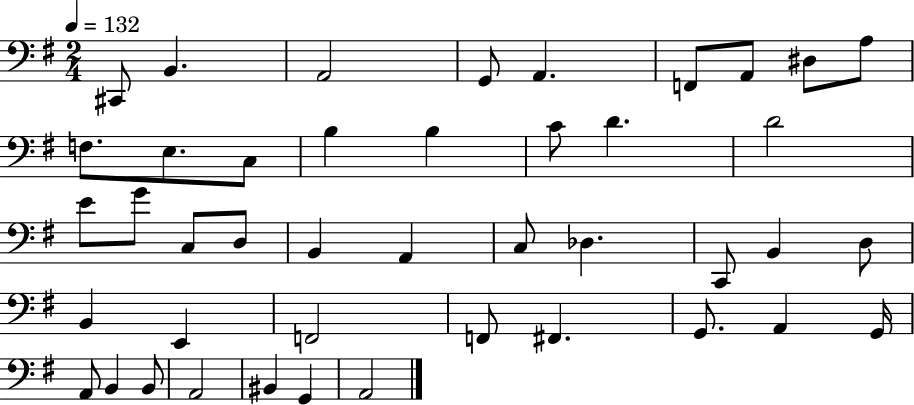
C#2/e B2/q. A2/h G2/e A2/q. F2/e A2/e D#3/e A3/e F3/e. E3/e. C3/e B3/q B3/q C4/e D4/q. D4/h E4/e G4/e C3/e D3/e B2/q A2/q C3/e Db3/q. C2/e B2/q D3/e B2/q E2/q F2/h F2/e F#2/q. G2/e. A2/q G2/s A2/e B2/q B2/e A2/h B#2/q G2/q A2/h